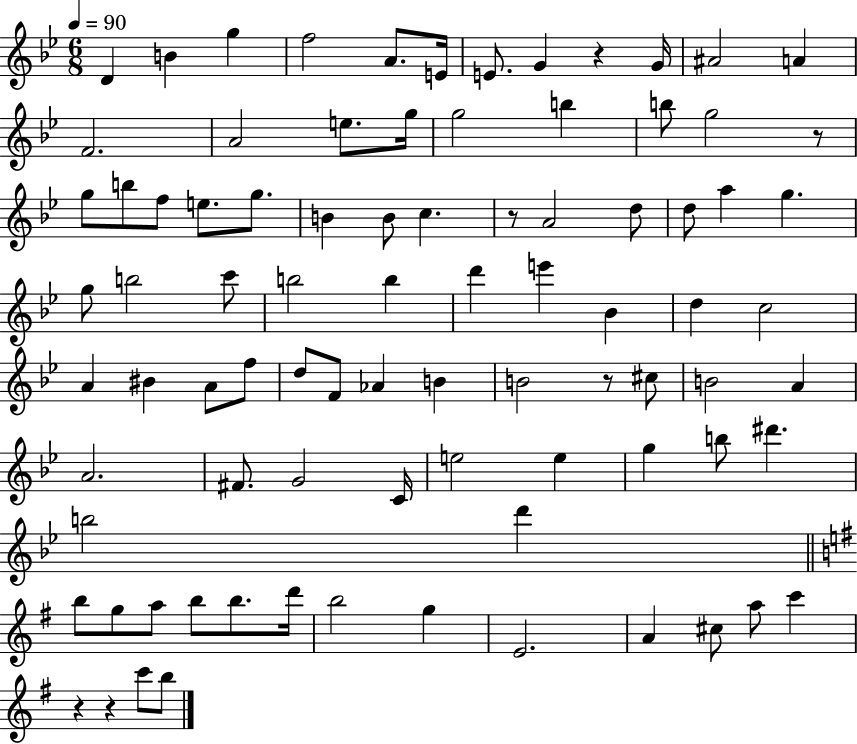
{
  \clef treble
  \numericTimeSignature
  \time 6/8
  \key bes \major
  \tempo 4 = 90
  d'4 b'4 g''4 | f''2 a'8. e'16 | e'8. g'4 r4 g'16 | ais'2 a'4 | \break f'2. | a'2 e''8. g''16 | g''2 b''4 | b''8 g''2 r8 | \break g''8 b''8 f''8 e''8. g''8. | b'4 b'8 c''4. | r8 a'2 d''8 | d''8 a''4 g''4. | \break g''8 b''2 c'''8 | b''2 b''4 | d'''4 e'''4 bes'4 | d''4 c''2 | \break a'4 bis'4 a'8 f''8 | d''8 f'8 aes'4 b'4 | b'2 r8 cis''8 | b'2 a'4 | \break a'2. | fis'8. g'2 c'16 | e''2 e''4 | g''4 b''8 dis'''4. | \break b''2 d'''4 | \bar "||" \break \key e \minor b''8 g''8 a''8 b''8 b''8. d'''16 | b''2 g''4 | e'2. | a'4 cis''8 a''8 c'''4 | \break r4 r4 c'''8 b''8 | \bar "|."
}